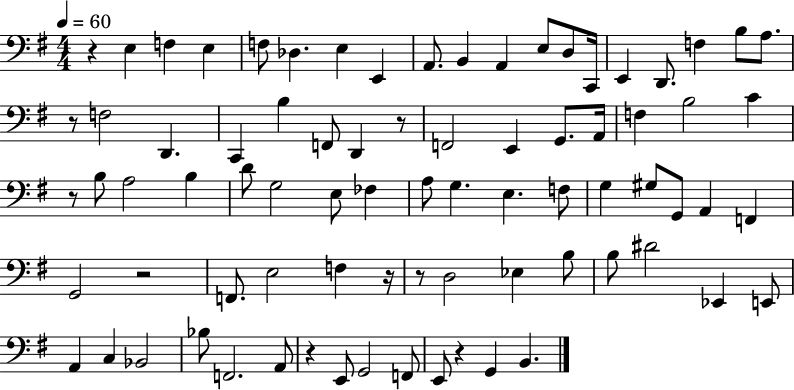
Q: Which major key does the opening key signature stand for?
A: G major